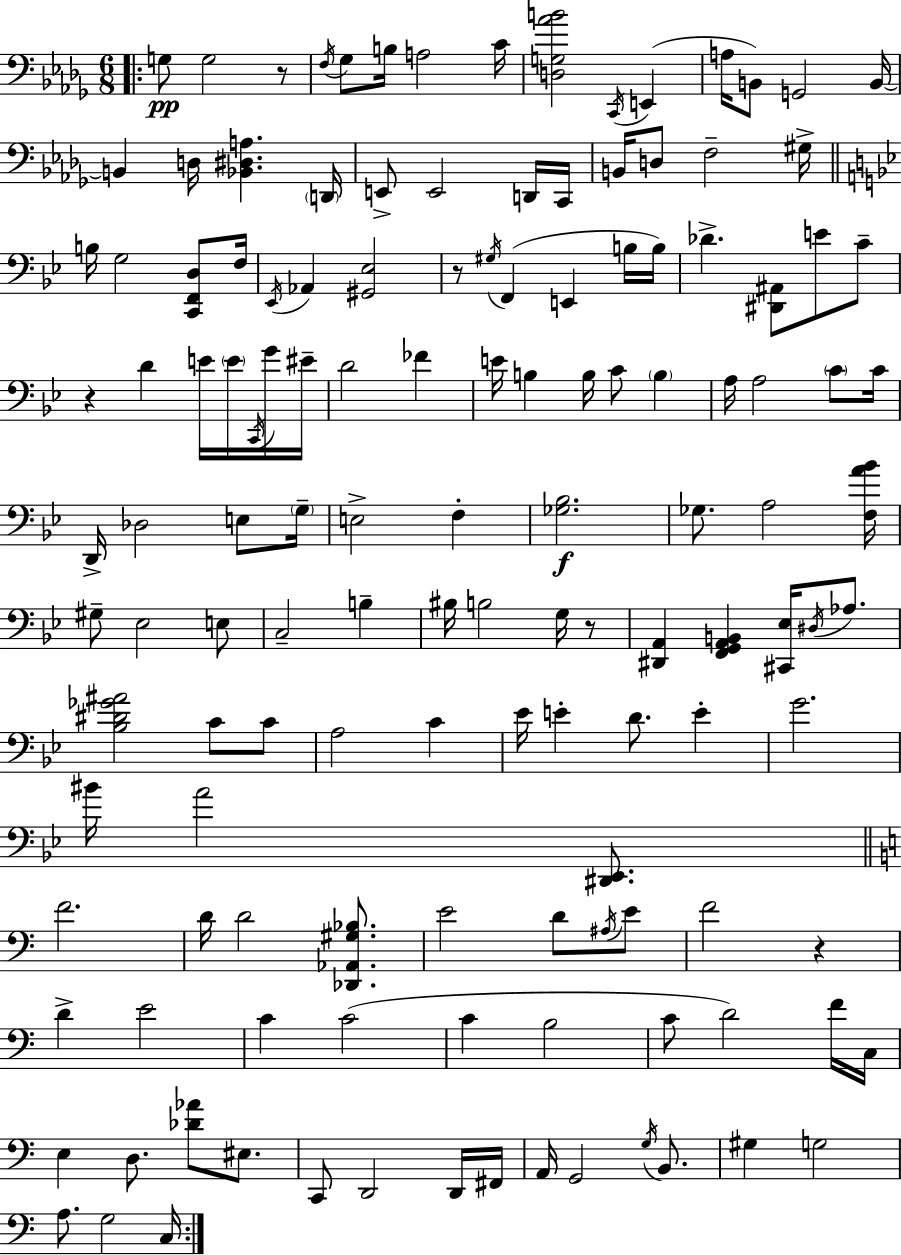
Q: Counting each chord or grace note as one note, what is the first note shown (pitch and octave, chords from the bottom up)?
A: G3